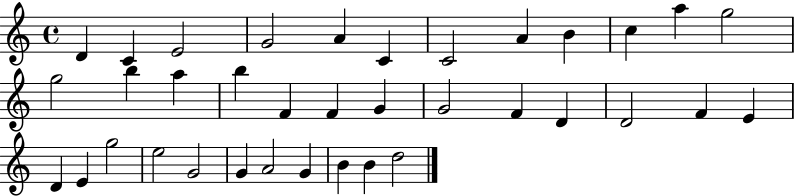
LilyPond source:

{
  \clef treble
  \time 4/4
  \defaultTimeSignature
  \key c \major
  d'4 c'4 e'2 | g'2 a'4 c'4 | c'2 a'4 b'4 | c''4 a''4 g''2 | \break g''2 b''4 a''4 | b''4 f'4 f'4 g'4 | g'2 f'4 d'4 | d'2 f'4 e'4 | \break d'4 e'4 g''2 | e''2 g'2 | g'4 a'2 g'4 | b'4 b'4 d''2 | \break \bar "|."
}